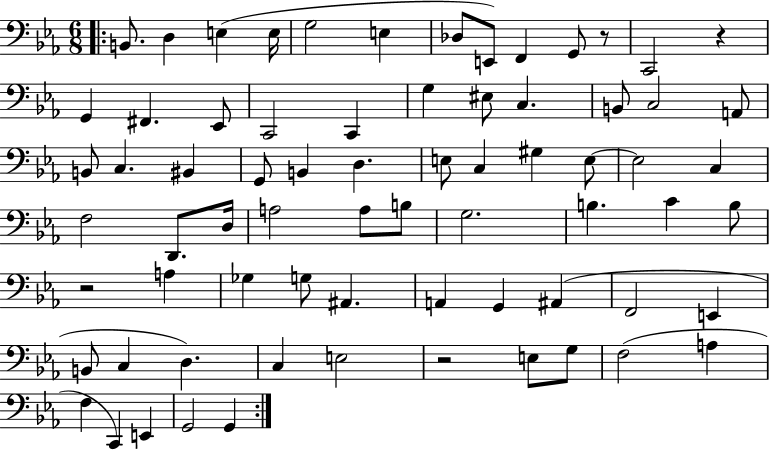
X:1
T:
M:6/8
L:1/8
K:Eb clef=bass
|: =B,,3/2 D,2 (=E,2 =E,/2 | G,4 =E,2 | _D, =E,,) F,,2 G,, z | C,,4 z2 |
G,,2 ^F,,3 E,, | C,,4 C,,2 | G,2 ^E, C,3 | =B,, C,4 =A,, |
=B,, C,3 ^B,,2 | G,, =B,,2 D,3 | =E, C,2 ^G,2 =E,- | =E,4 C,2 |
F,4 D,,3/2 D,/2 | =A,4 =A, =B, | G,6 | =B,3 C2 =B, |
z4 =A,2 | _G,2 =G, ^A,,3 | =A,,2 G,,2 (^A,,2 | F,,4 =E,,2 |
=B,, C,2 D,3) | C,2 =E,4 | z4 =E, G, | (F,4 =A,2 |
F,2 C,,2) =E,,2 | G,,4 G,,2 :|